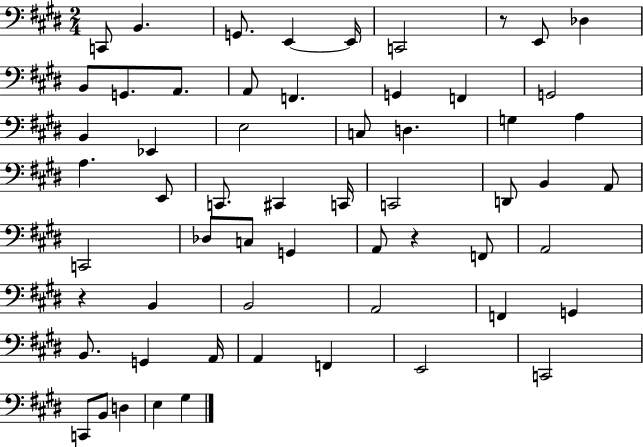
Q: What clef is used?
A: bass